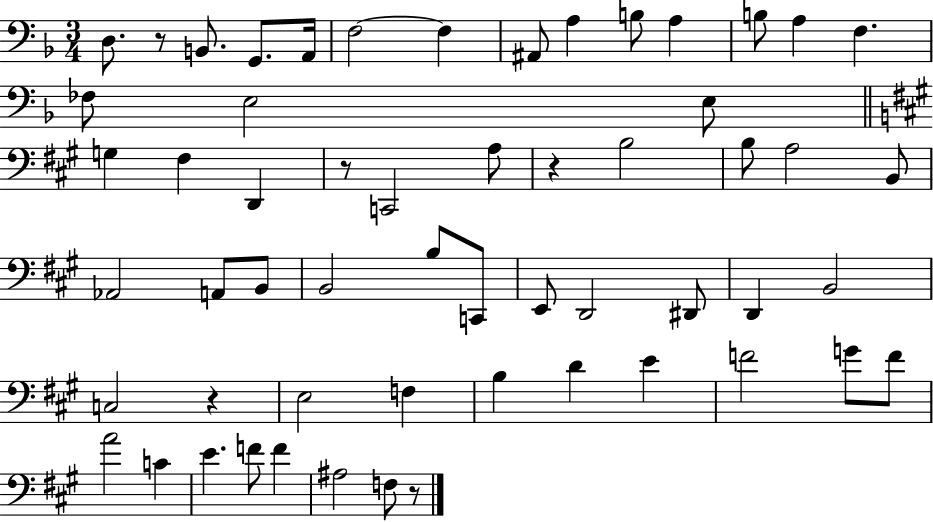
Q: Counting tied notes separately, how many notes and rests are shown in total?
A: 57